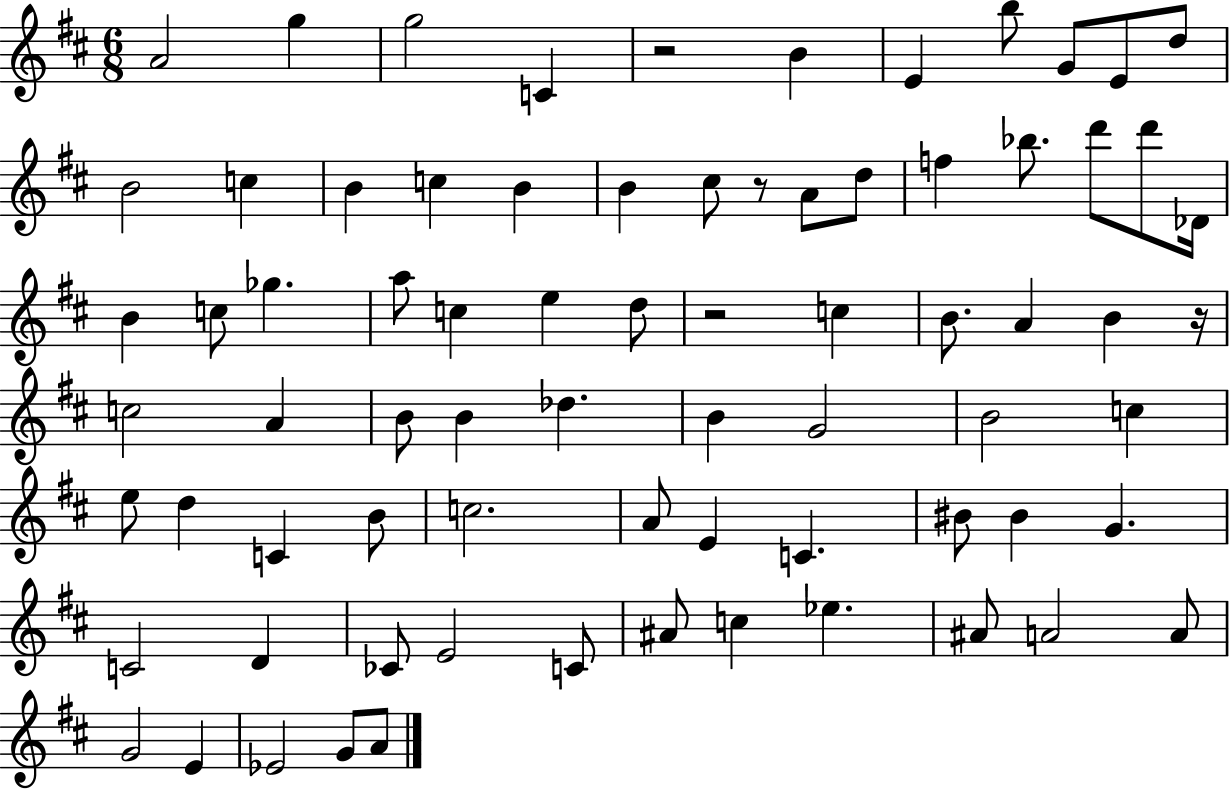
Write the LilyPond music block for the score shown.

{
  \clef treble
  \numericTimeSignature
  \time 6/8
  \key d \major
  a'2 g''4 | g''2 c'4 | r2 b'4 | e'4 b''8 g'8 e'8 d''8 | \break b'2 c''4 | b'4 c''4 b'4 | b'4 cis''8 r8 a'8 d''8 | f''4 bes''8. d'''8 d'''8 des'16 | \break b'4 c''8 ges''4. | a''8 c''4 e''4 d''8 | r2 c''4 | b'8. a'4 b'4 r16 | \break c''2 a'4 | b'8 b'4 des''4. | b'4 g'2 | b'2 c''4 | \break e''8 d''4 c'4 b'8 | c''2. | a'8 e'4 c'4. | bis'8 bis'4 g'4. | \break c'2 d'4 | ces'8 e'2 c'8 | ais'8 c''4 ees''4. | ais'8 a'2 a'8 | \break g'2 e'4 | ees'2 g'8 a'8 | \bar "|."
}